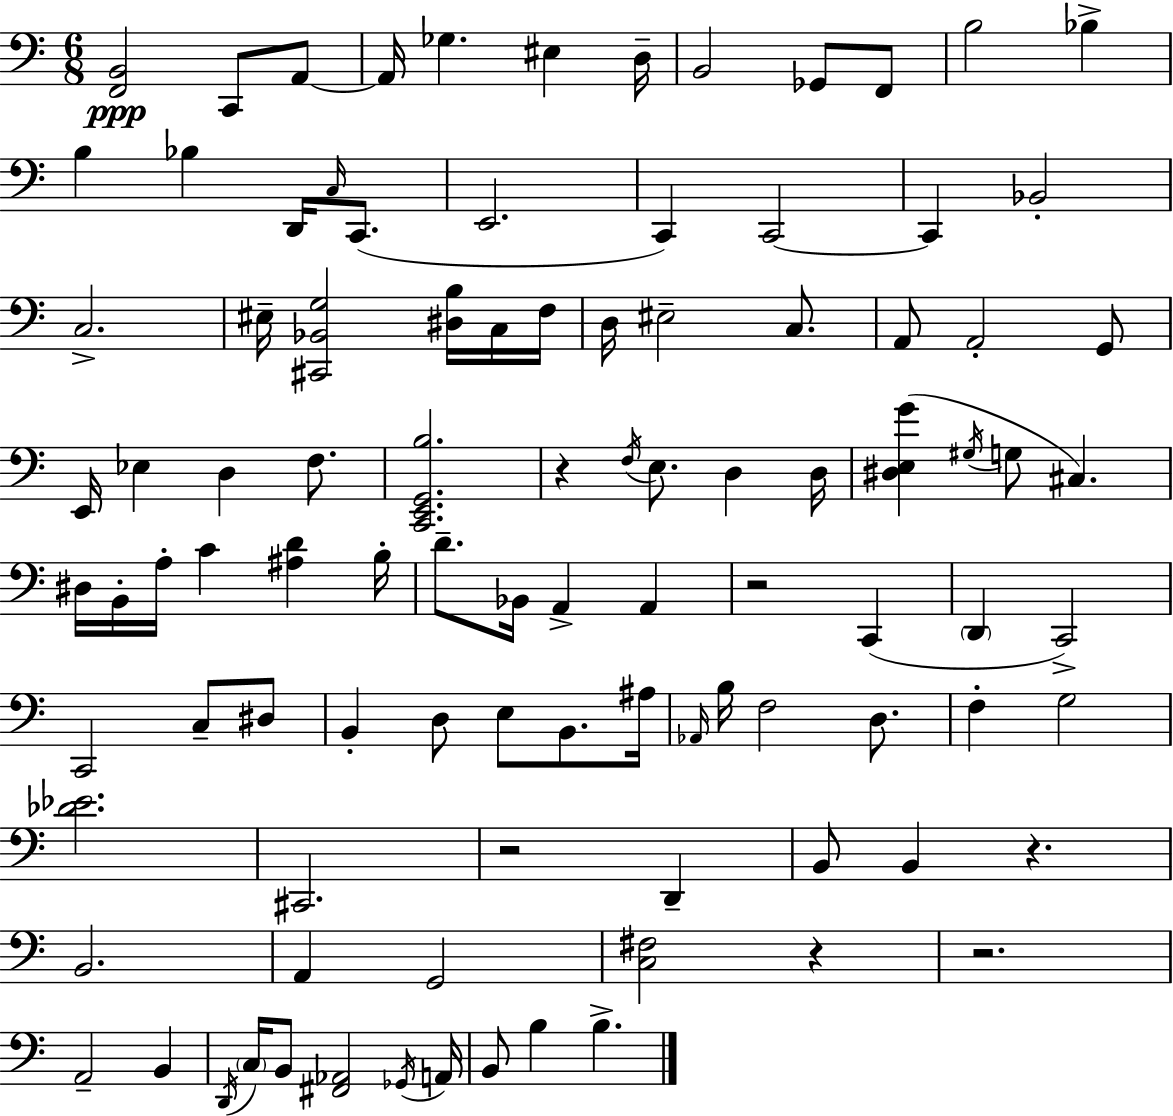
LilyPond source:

{
  \clef bass
  \numericTimeSignature
  \time 6/8
  \key c \major
  <f, b,>2\ppp c,8 a,8~ | a,16 ges4. eis4 d16-- | b,2 ges,8 f,8 | b2 bes4-> | \break b4 bes4 d,16 \grace { c16 }( c,8. | e,2. | c,4) c,2~ | c,4 bes,2-. | \break c2.-> | eis16-- <cis, bes, g>2 <dis b>16 c16 f16 | d16 eis2-- c8. | a,8 a,2-. g,8 | \break e,16 ees4 d4 f8. | <c, e, g, b>2. | r4 \acciaccatura { f16 } e8. d4 d16 | <dis e g'>4( \acciaccatura { gis16 } g8 cis4.) | \break dis16 b,16-. a16-. c'4 <ais d'>4 b16-. | d'8.-- bes,16 a,4-> a,4 | r2 c,4( | \parenthesize d,4 c,2->) | \break c,2 c8-- dis8 | b,4-. d8 e8 b,8. ais16 | \grace { aes,16 } b16 f2 d8. | f4-. g2 | \break <des' ees'>2. | cis,2. | r2 d,4-- | b,8 b,4 r4. | \break b,2. | a,4 g,2 | <c fis>2 r4 | r2. | \break a,2-- b,4 | \acciaccatura { d,16 } \parenthesize c16 b,8 <fis, aes,>2 \acciaccatura { ges,16 } a,16 | b,8 b4 b4.-> | \bar "|."
}